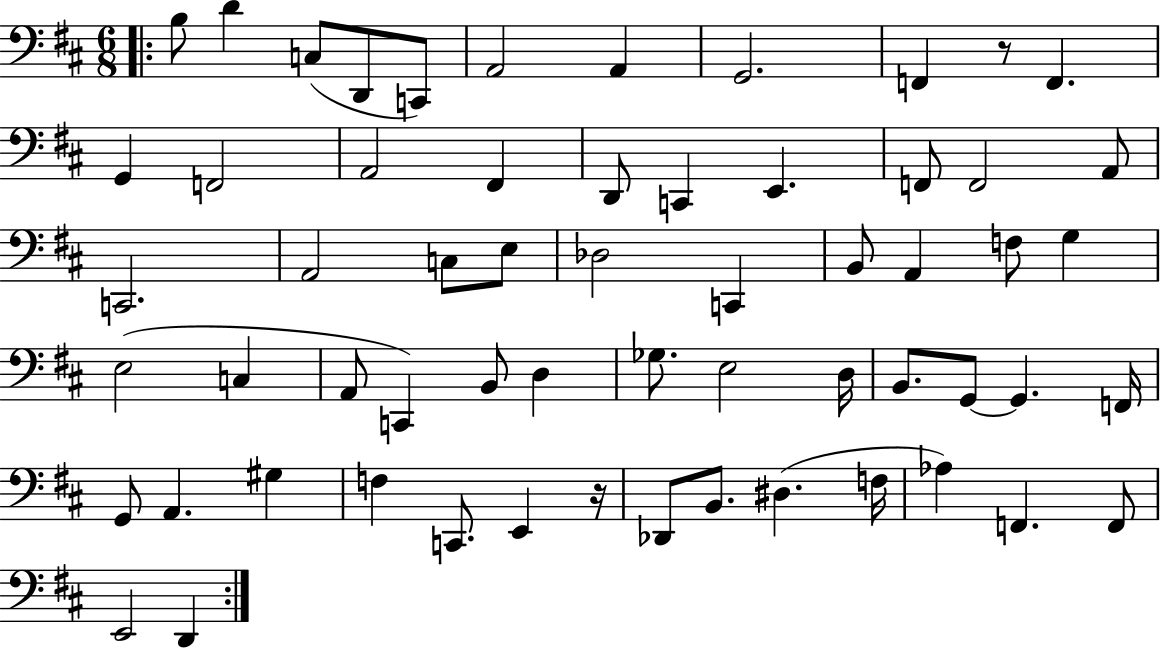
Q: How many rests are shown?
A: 2